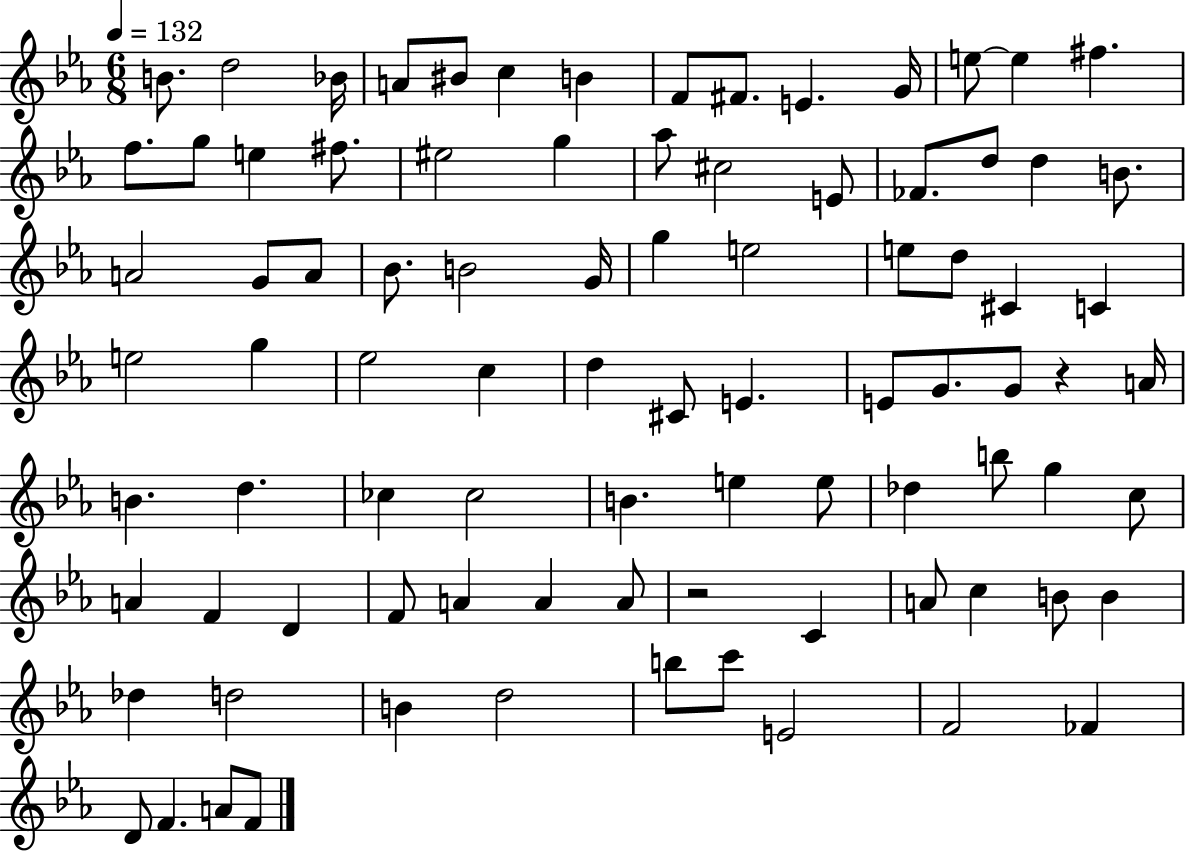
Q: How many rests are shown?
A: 2